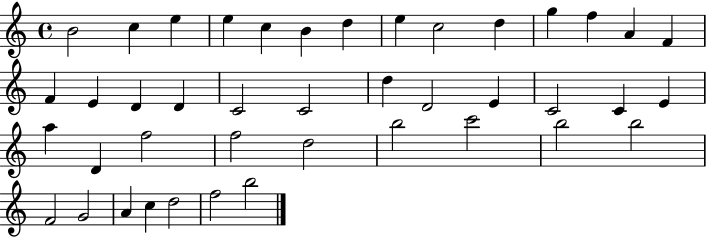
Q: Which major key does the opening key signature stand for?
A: C major